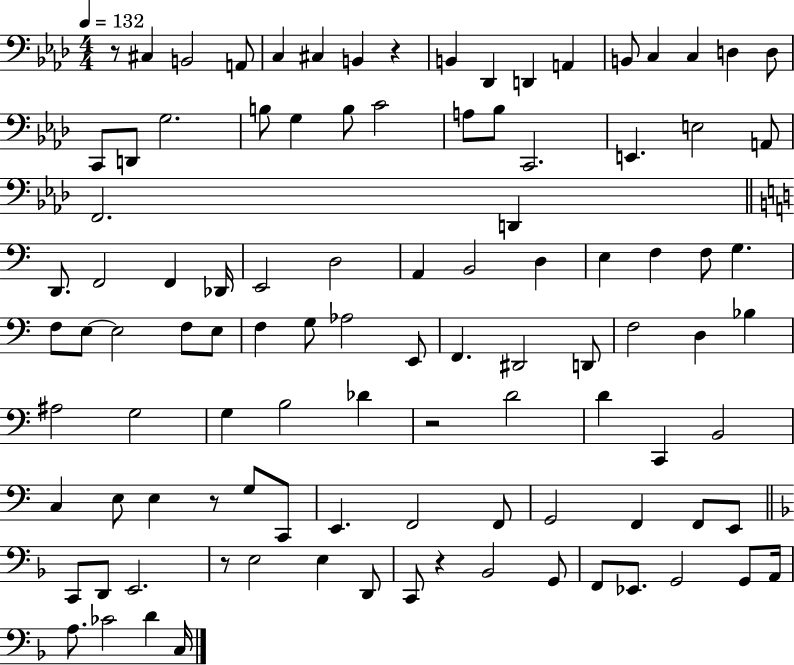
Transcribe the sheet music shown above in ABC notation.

X:1
T:
M:4/4
L:1/8
Q:1/4=132
K:Ab clef=bass
z ^C,2 =B,,4 =A,, | C,2 ^C,2 =B,,2 z2 | =B,,2 D,,2 =D,,2 =A,,2 | =B,, C,2 C,2 =D,2 =D, |
C,, =D,, G,6 | =B, G,2 =B, C4 | =A, B, C,,6 | =E,,3 =E,4 =A,, |
F,,6 =D,,2 ||
K:C clef=bass
D,,3/2 F,,4 F,,2 _D,,/2 | E,,4 D,4 | A,,2 B,,4 D,2 | E,2 F,2 F, G,3 |
F, E,- E,4 F, E, | F,2 G, _A,4 E,, | F,,3 ^D,,4 =D,, | F,4 D,2 _B,2 |
^A,4 G,4 | G,2 B,4 _D2 | z4 D4 | D2 C,,2 B,,4 |
C,2 E, E,2 z G, C,, | E,,3 F,,4 F,, | G,,4 F,,2 F,, E,, ||
K:F clef=bass
C,, D,, E,,6 | z E,4 E,2 D,, | C,, z2 B,,4 G,, | F,, _E,,3/2 G,,4 G,, A,,/2 |
A,3/2 _C4 D2 =C,/2 |]